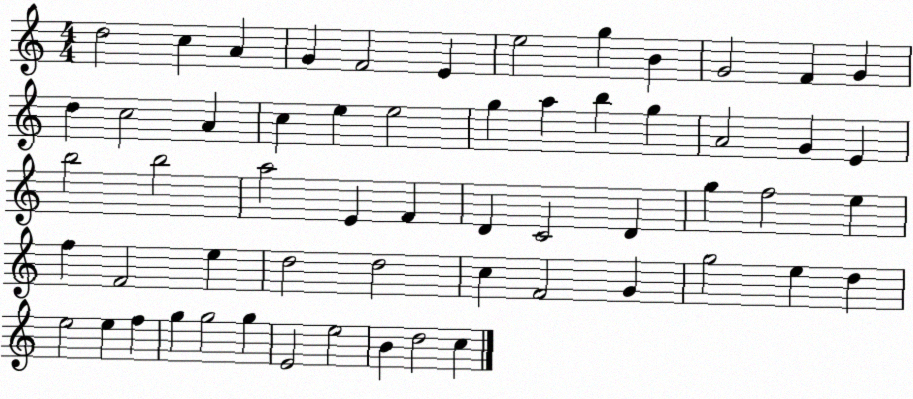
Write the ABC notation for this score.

X:1
T:
M:4/4
L:1/8
K:C
d4 c2 A2 | G2 F4 E2 | e4 g2 B2 | G4 F2 G2 |
d2 c4 A2 | c2 e2 e4 | g2 a2 b2 g2 | A4 G2 E2 |
b4 b4 | a4 E2 F2 | D2 C4 D2 | g2 f4 e2 |
f2 F4 e2 | d4 d4 | c2 F4 G2 | g4 e2 d2 |
e4 e2 f2 | g2 g4 g2 | E4 e4 | B2 d4 c2 |]